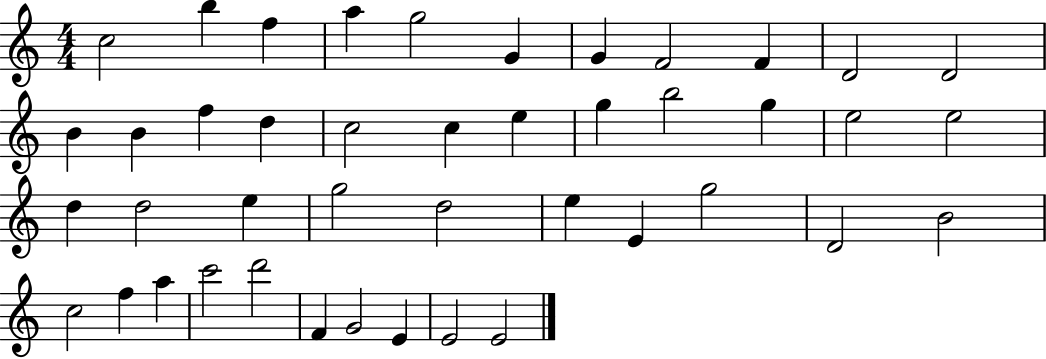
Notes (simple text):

C5/h B5/q F5/q A5/q G5/h G4/q G4/q F4/h F4/q D4/h D4/h B4/q B4/q F5/q D5/q C5/h C5/q E5/q G5/q B5/h G5/q E5/h E5/h D5/q D5/h E5/q G5/h D5/h E5/q E4/q G5/h D4/h B4/h C5/h F5/q A5/q C6/h D6/h F4/q G4/h E4/q E4/h E4/h